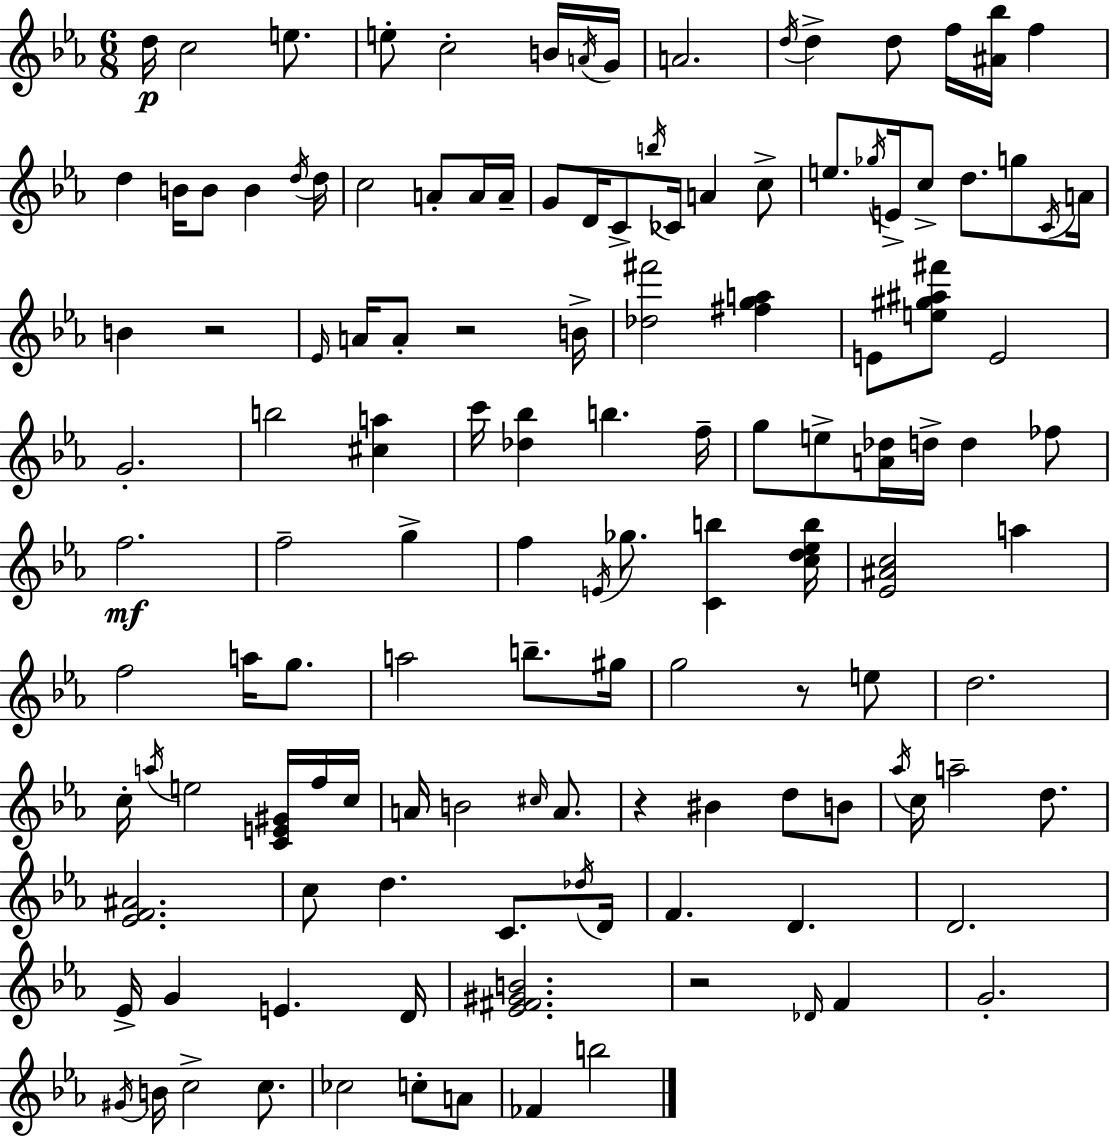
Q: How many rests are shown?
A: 5